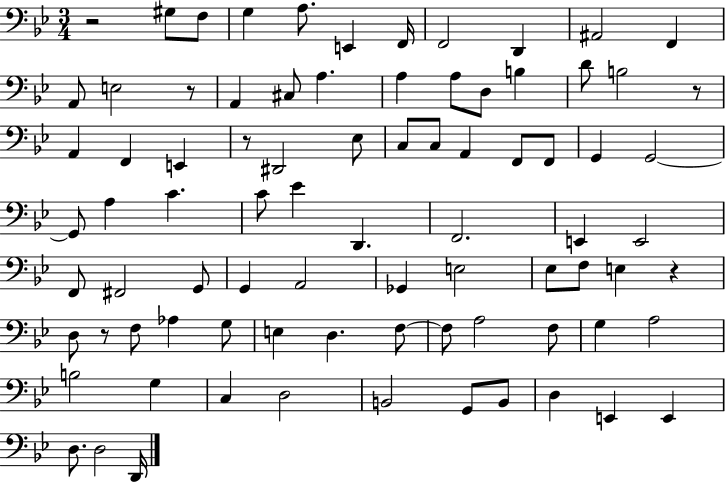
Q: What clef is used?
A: bass